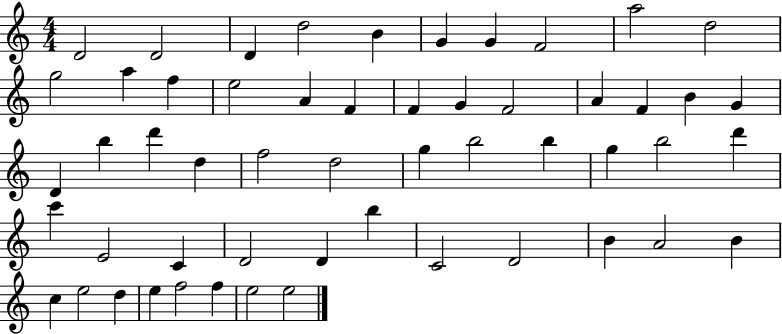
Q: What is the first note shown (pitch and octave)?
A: D4